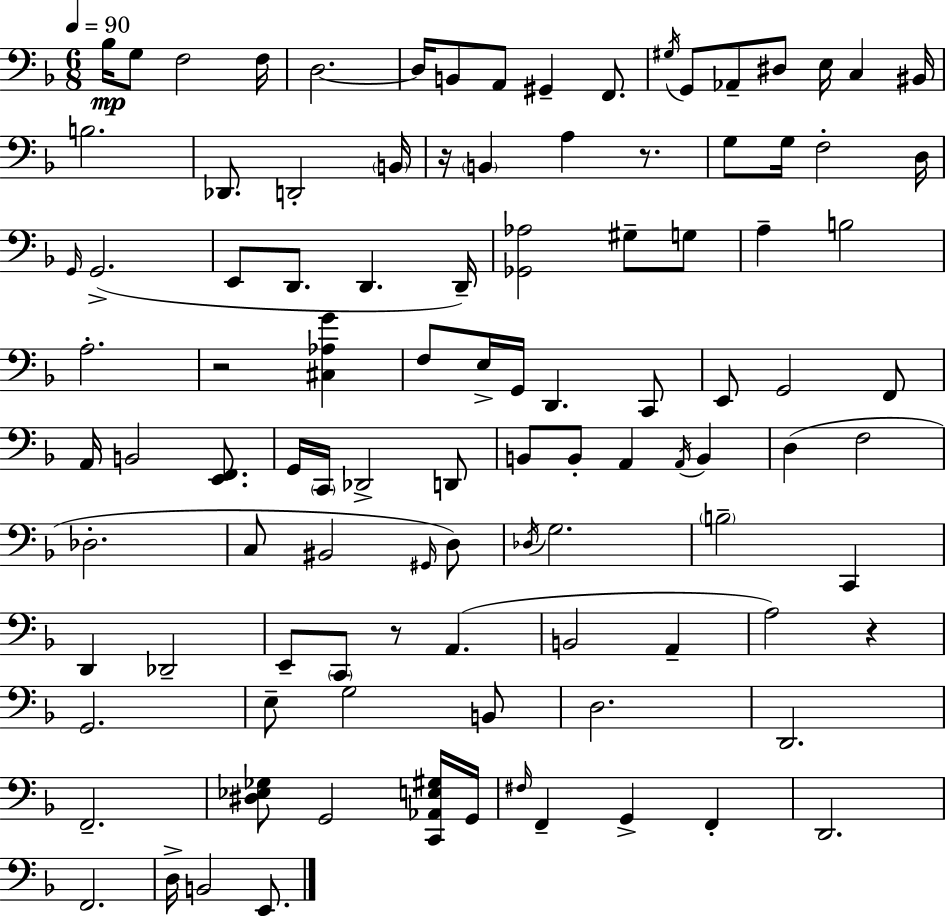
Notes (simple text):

Bb3/s G3/e F3/h F3/s D3/h. D3/s B2/e A2/e G#2/q F2/e. {G#3/s} G2/e Ab2/e D#3/e E3/s C3/q B#2/s B3/h. Db2/e. D2/h B2/s R/s B2/q A3/q R/e. G3/e G3/s F3/h D3/s {G2/s} G2/h. E2/e D2/e. D2/q. D2/s [Gb2,Ab3]/h G#3/e G3/e A3/q B3/h A3/h. R/h [C#3,Ab3,G4]/q F3/e E3/s G2/s D2/q. C2/e E2/e G2/h F2/e A2/s B2/h [E2,F2]/e. G2/s C2/s Db2/h D2/e B2/e B2/e A2/q {A2/s} B2/q D3/q F3/h Db3/h. C3/e B#2/h {G#2/s} D3/e {Db3/s} G3/h. B3/h C2/q D2/q Db2/h E2/e C2/e R/e A2/q. B2/h A2/q A3/h R/q G2/h. E3/e G3/h B2/e D3/h. D2/h. F2/h. [D#3,Eb3,Gb3]/e G2/h [C2,Ab2,E3,G#3]/s G2/s {F#3/s} F2/q G2/q F2/q D2/h. F2/h. D3/s B2/h E2/e.